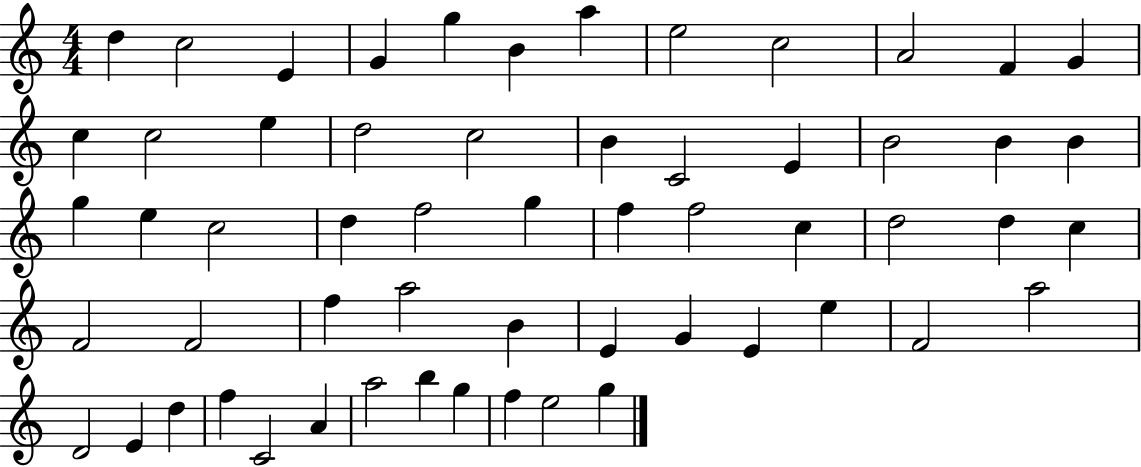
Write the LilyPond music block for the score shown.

{
  \clef treble
  \numericTimeSignature
  \time 4/4
  \key c \major
  d''4 c''2 e'4 | g'4 g''4 b'4 a''4 | e''2 c''2 | a'2 f'4 g'4 | \break c''4 c''2 e''4 | d''2 c''2 | b'4 c'2 e'4 | b'2 b'4 b'4 | \break g''4 e''4 c''2 | d''4 f''2 g''4 | f''4 f''2 c''4 | d''2 d''4 c''4 | \break f'2 f'2 | f''4 a''2 b'4 | e'4 g'4 e'4 e''4 | f'2 a''2 | \break d'2 e'4 d''4 | f''4 c'2 a'4 | a''2 b''4 g''4 | f''4 e''2 g''4 | \break \bar "|."
}